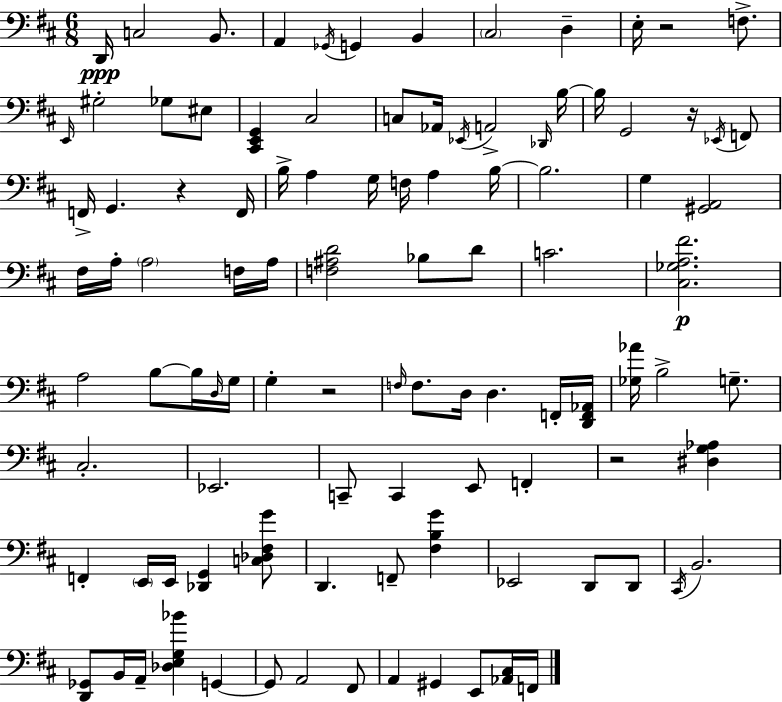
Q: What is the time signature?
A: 6/8